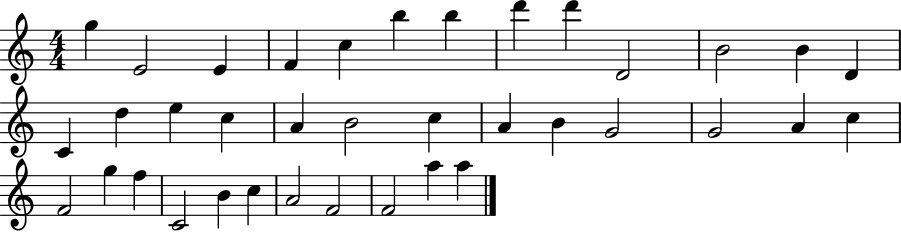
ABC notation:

X:1
T:
M:4/4
L:1/8
K:C
g2 E4 E2 | F2 c2 b2 b2 | d'2 d'2 D4 | B4 B2 D2 |
C2 d2 e2 c2 | A2 B4 c2 | A2 B2 G4 | G4 A2 c2 |
F4 g2 f2 | C4 B2 c2 | A4 F4 | F4 a2 a2 |]